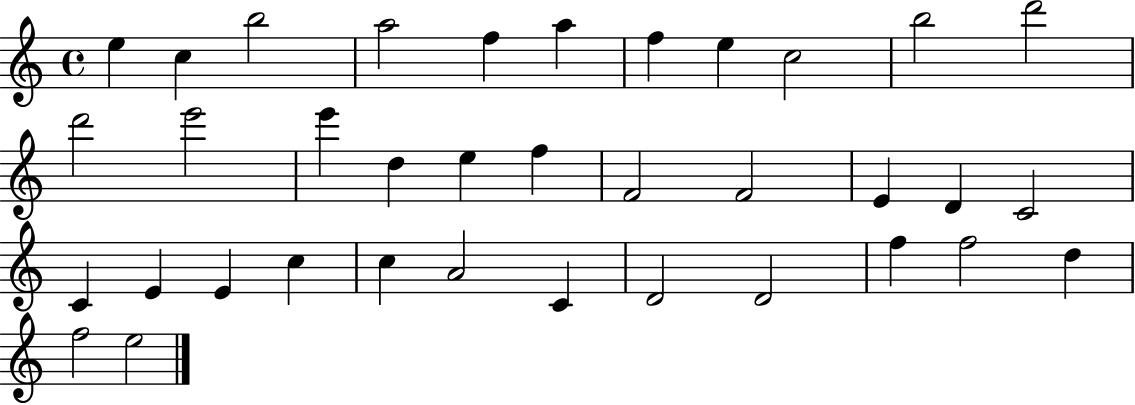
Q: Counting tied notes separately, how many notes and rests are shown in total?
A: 36